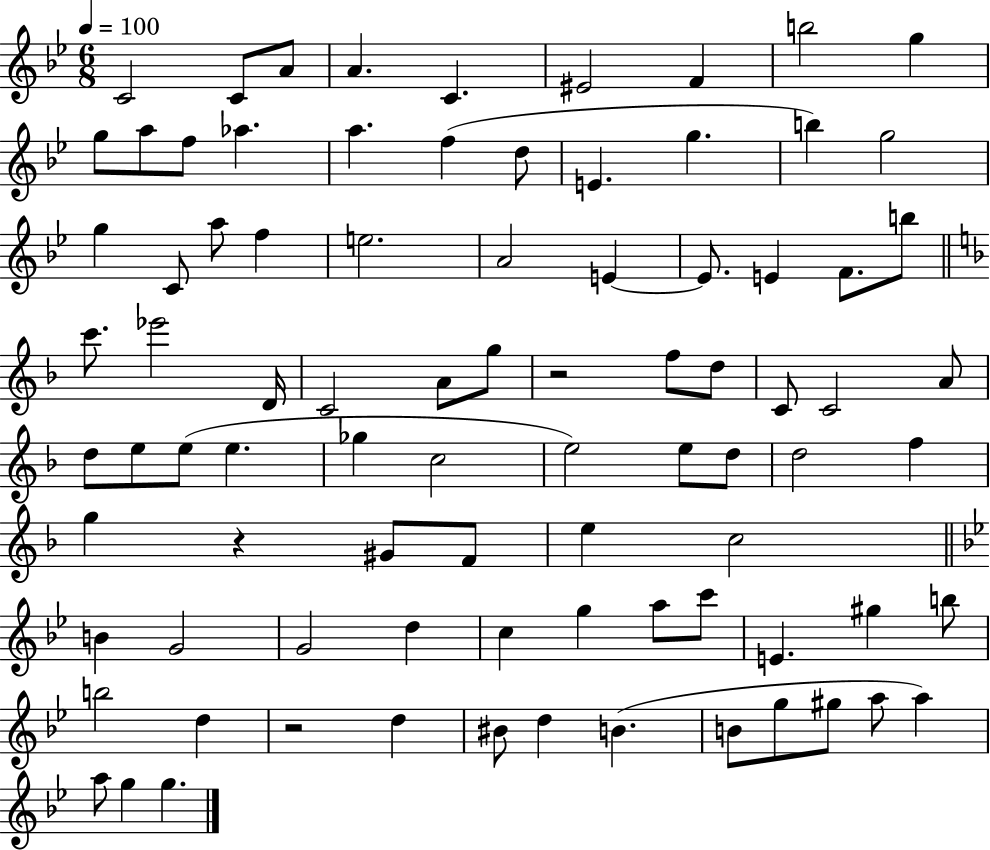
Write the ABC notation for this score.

X:1
T:
M:6/8
L:1/8
Q:1/4=100
K:Bb
C4 C A | A3 C3 | ^E4 F2 | =b4 g2 |
g a f _a3 | a3 (f2 d | =E3 g3 | =b2) g4 |
g2 C a f2 | =e6 | A4 =E2- | =E3/2 =E2 F3/2 =b ||
K:F
c'3/2 _e'4 D/2 | C4 A g | z4 f d | C C4 A |
d e (e e3 | _g2 c4 | e4) e d | d4 f2 |
g2 z2 ^G F | e2 c4 ||
K:Gm
=B2 G4 | G4 d2 | c2 g2 a c' | =E3 ^g2 =b |
=b4 d2 | z4 d2 | ^B d2 (=B3 | =B g ^g a a2) |
a g2 g3 |]